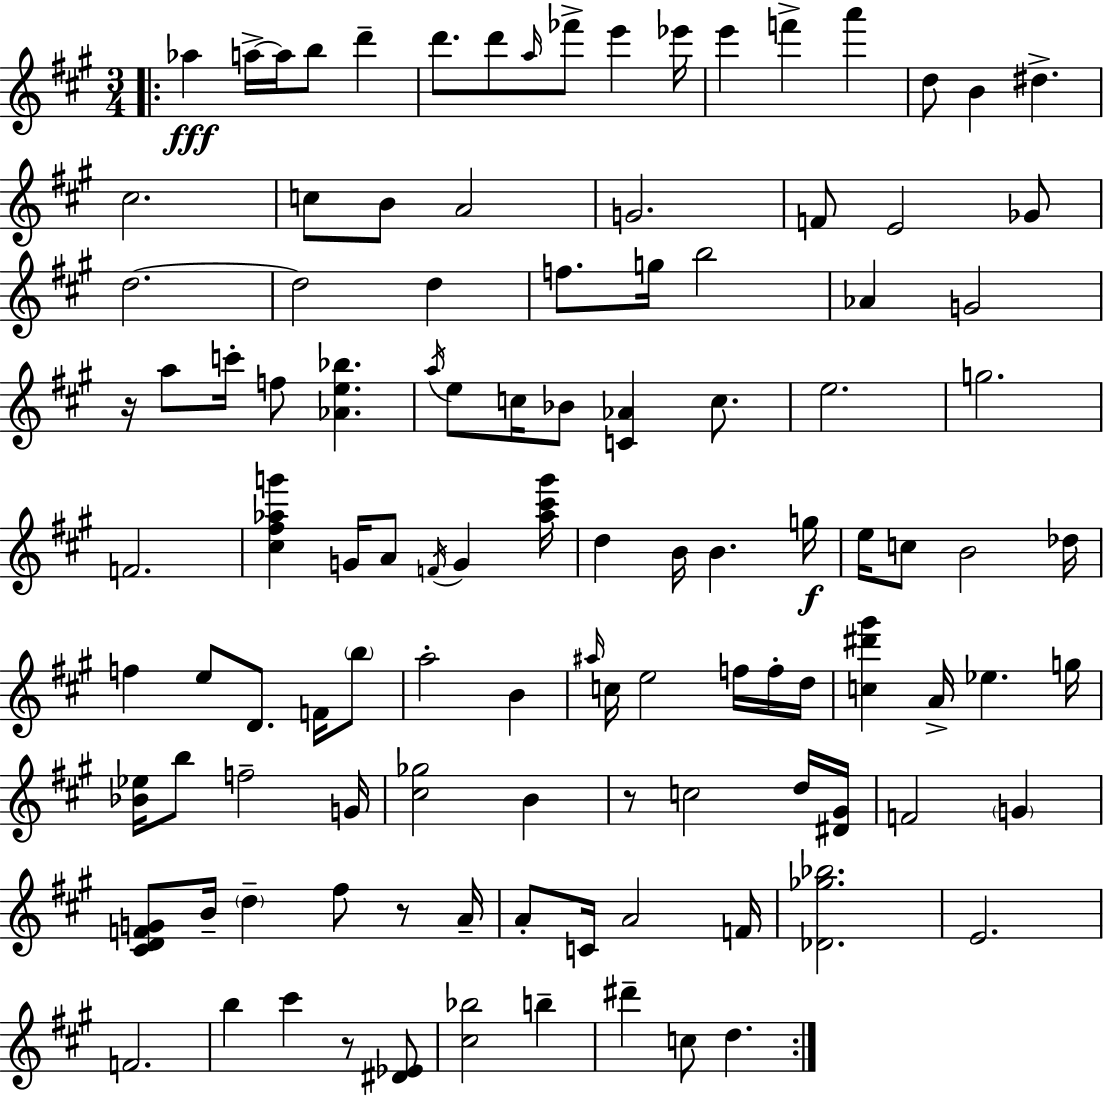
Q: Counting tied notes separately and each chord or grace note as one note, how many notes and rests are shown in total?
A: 112